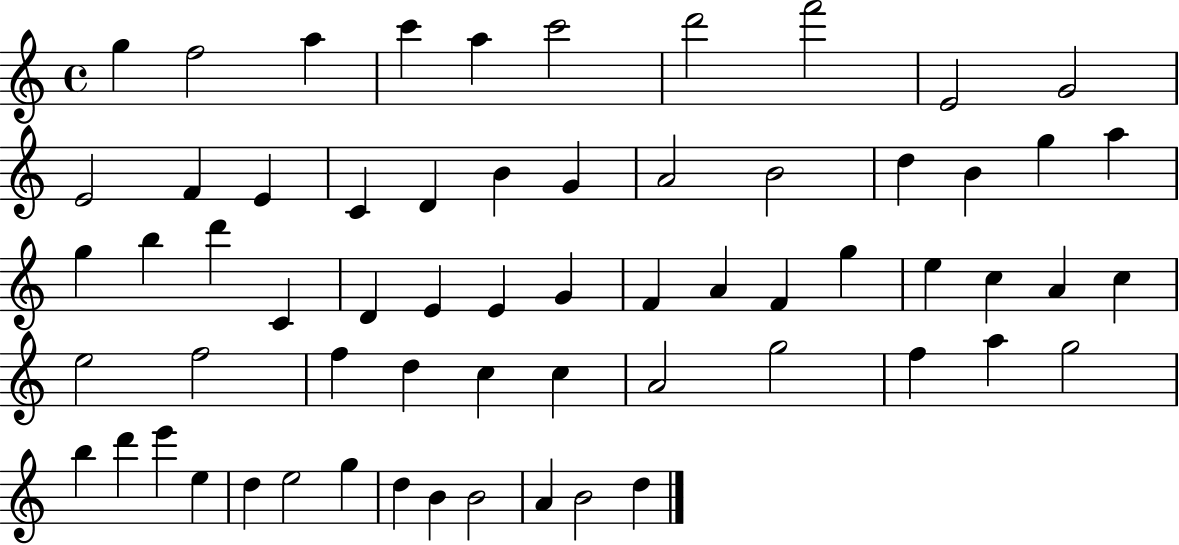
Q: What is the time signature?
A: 4/4